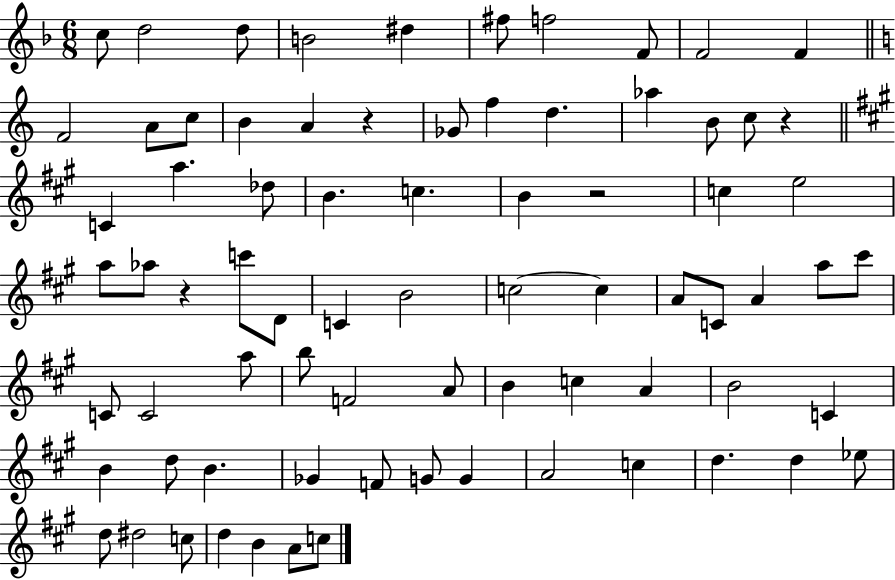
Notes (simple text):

C5/e D5/h D5/e B4/h D#5/q F#5/e F5/h F4/e F4/h F4/q F4/h A4/e C5/e B4/q A4/q R/q Gb4/e F5/q D5/q. Ab5/q B4/e C5/e R/q C4/q A5/q. Db5/e B4/q. C5/q. B4/q R/h C5/q E5/h A5/e Ab5/e R/q C6/e D4/e C4/q B4/h C5/h C5/q A4/e C4/e A4/q A5/e C#6/e C4/e C4/h A5/e B5/e F4/h A4/e B4/q C5/q A4/q B4/h C4/q B4/q D5/e B4/q. Gb4/q F4/e G4/e G4/q A4/h C5/q D5/q. D5/q Eb5/e D5/e D#5/h C5/e D5/q B4/q A4/e C5/e